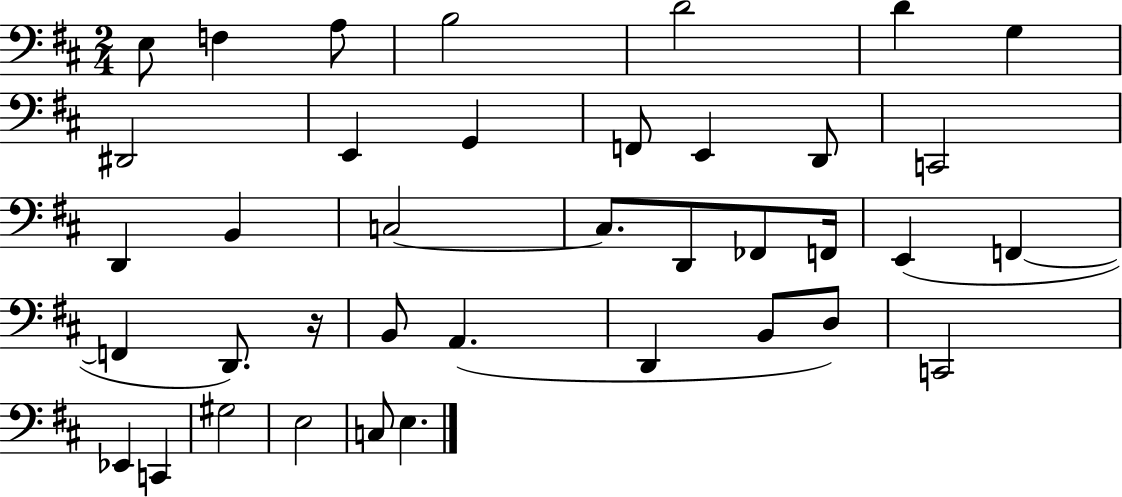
E3/e F3/q A3/e B3/h D4/h D4/q G3/q D#2/h E2/q G2/q F2/e E2/q D2/e C2/h D2/q B2/q C3/h C3/e. D2/e Fb2/e F2/s E2/q F2/q F2/q D2/e. R/s B2/e A2/q. D2/q B2/e D3/e C2/h Eb2/q C2/q G#3/h E3/h C3/e E3/q.